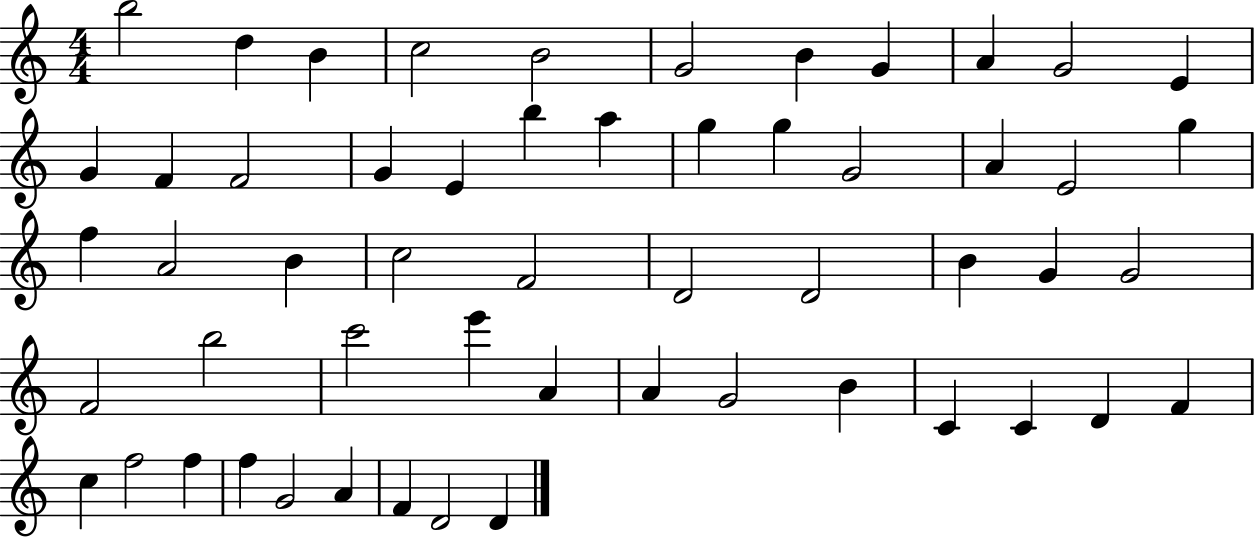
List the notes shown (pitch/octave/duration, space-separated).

B5/h D5/q B4/q C5/h B4/h G4/h B4/q G4/q A4/q G4/h E4/q G4/q F4/q F4/h G4/q E4/q B5/q A5/q G5/q G5/q G4/h A4/q E4/h G5/q F5/q A4/h B4/q C5/h F4/h D4/h D4/h B4/q G4/q G4/h F4/h B5/h C6/h E6/q A4/q A4/q G4/h B4/q C4/q C4/q D4/q F4/q C5/q F5/h F5/q F5/q G4/h A4/q F4/q D4/h D4/q